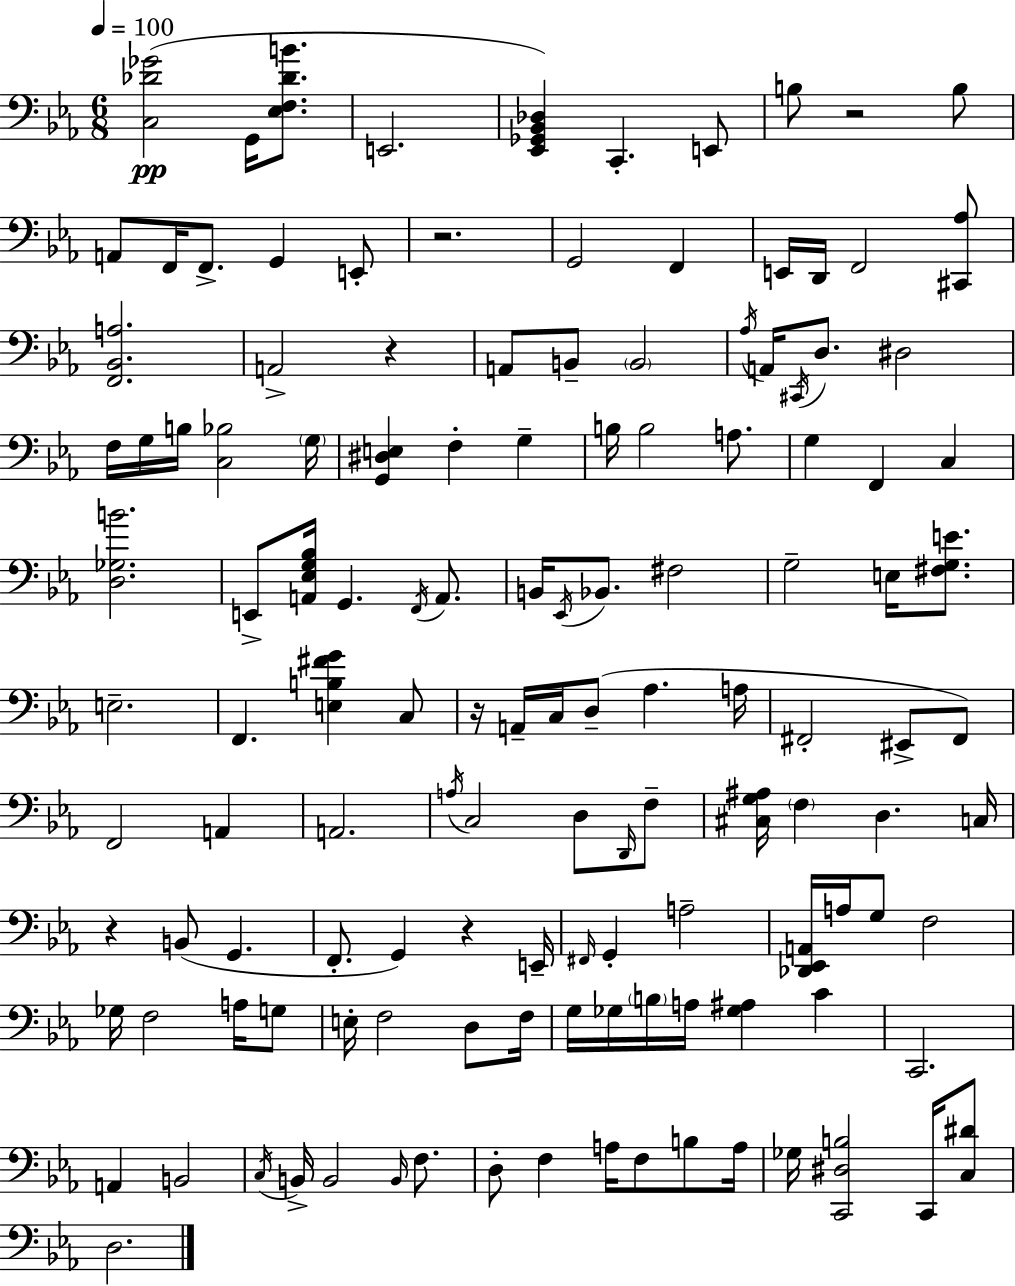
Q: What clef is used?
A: bass